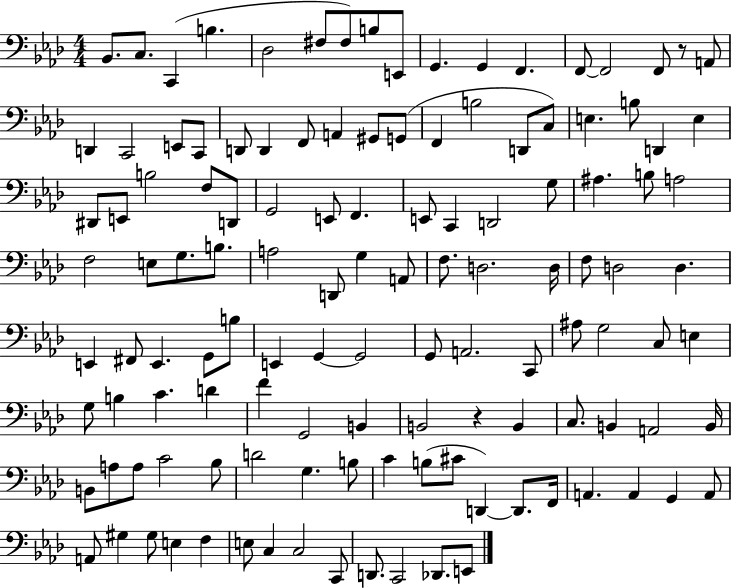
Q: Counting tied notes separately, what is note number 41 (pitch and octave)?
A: E2